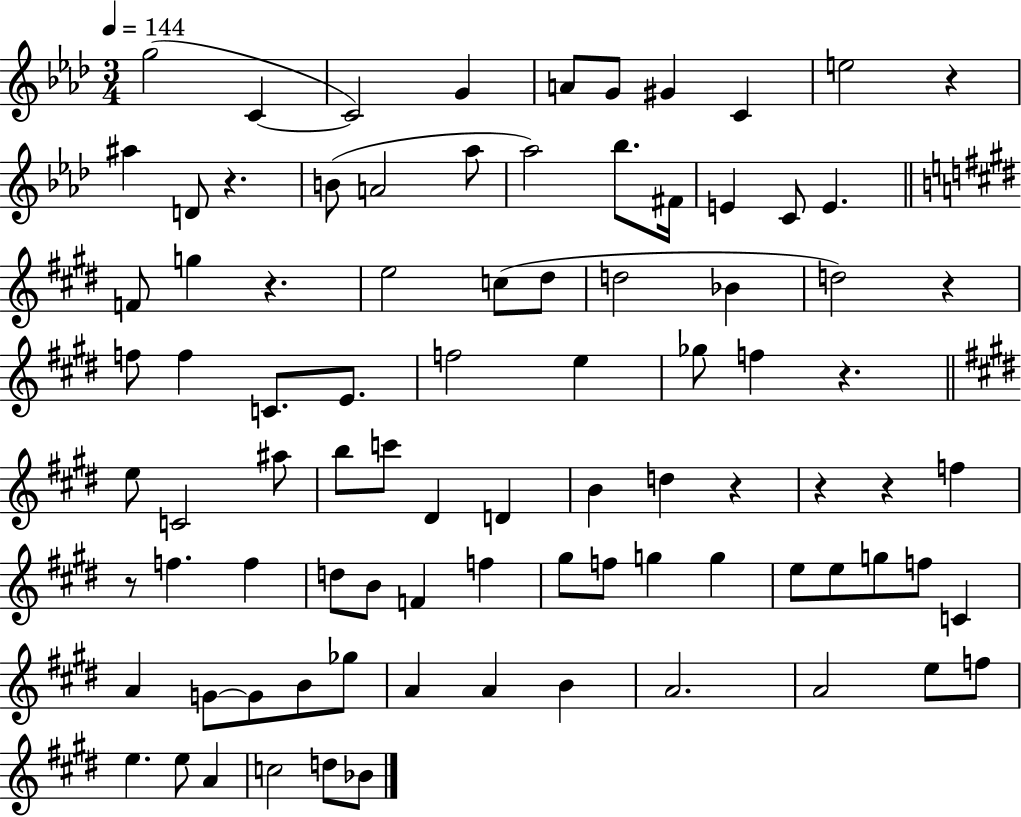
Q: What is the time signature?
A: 3/4